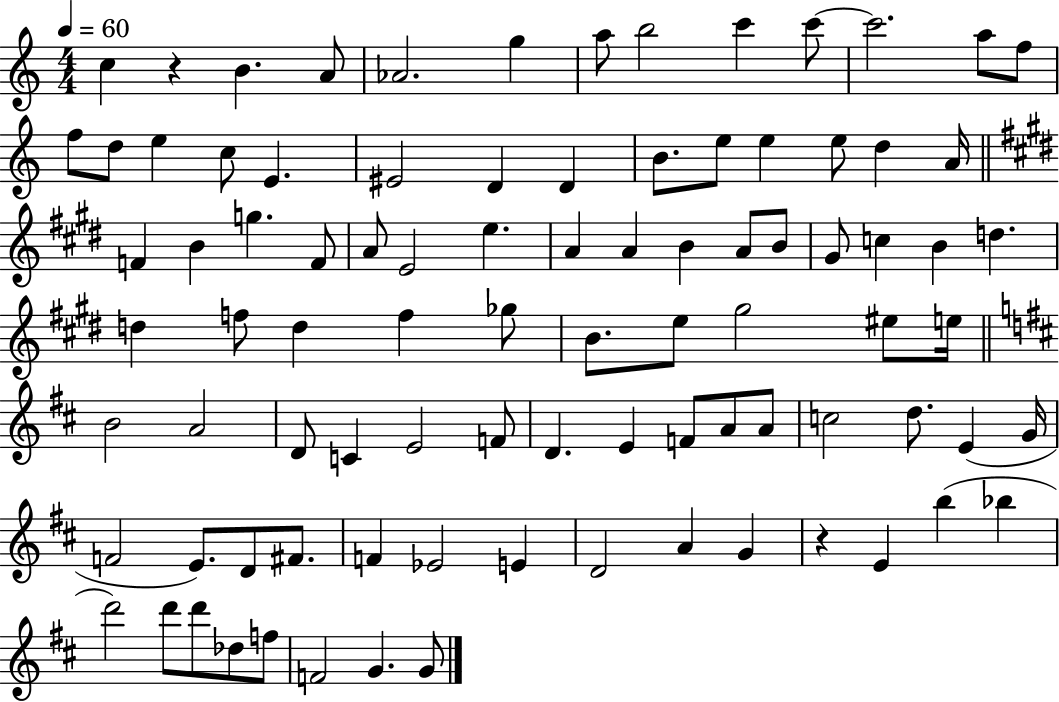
X:1
T:
M:4/4
L:1/8
Q:1/4=60
K:C
c2 z2 B3 A | _A6 g2 | a b4 c'2 c'- | c'6 a f |
f d e2 c E3 | ^E4 D2 D2 | B3/2 e e2 e d2 A/2 ||
K:E
=F2 B2 =g3 =F | A E4 e3 | A2 A2 B2 A B | G =c2 B2 =d3 |
=d2 =f =d2 =f2 _g | B3/2 e g4 ^e =e/2 ||
K:D
B4 A4 | D =C2 E4 =F | D3 E2 =F A A | =c4 d3/2 (E2 G/2 |
=F4 E3/2) D ^F3/2 | =F2 _E4 =E2 | D4 A2 G2 | z2 E2 (b2 _b2 |
d'4) d' d' _d =f | =F4 G3 G |]